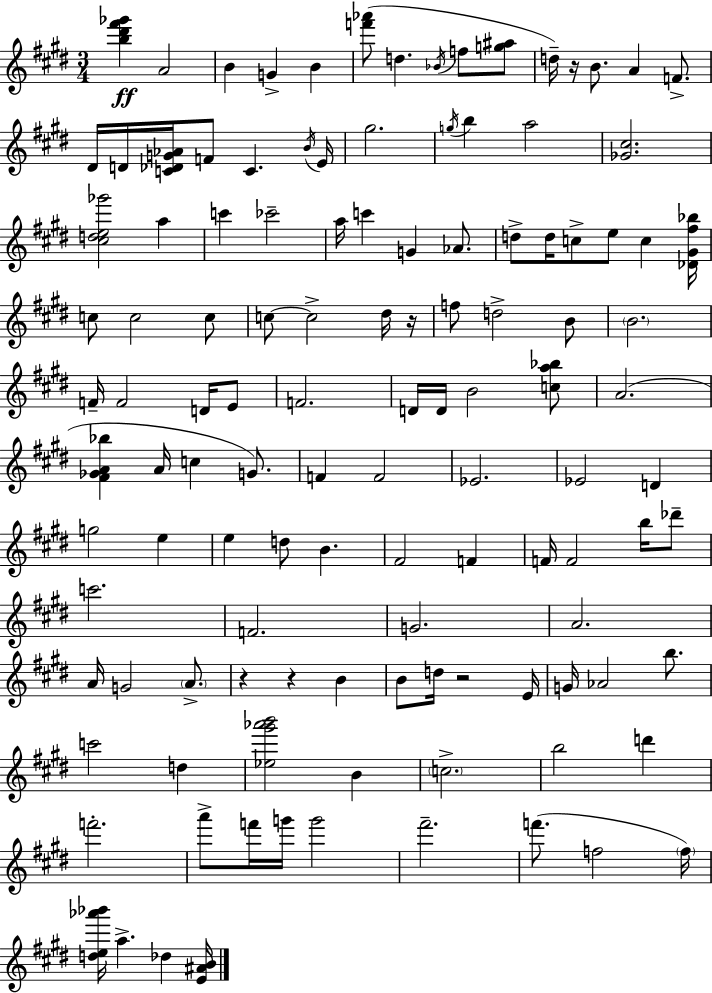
{
  \clef treble
  \numericTimeSignature
  \time 3/4
  \key e \major
  <b'' dis''' fis''' ges'''>4\ff a'2 | b'4 g'4-> b'4 | <f''' aes'''>8( d''4. \acciaccatura { bes'16 } f''8 <g'' ais''>8 | d''16--) r16 b'8. a'4 f'8.-> | \break dis'16 d'16 <c' des' g' aes'>16 f'8 c'4. \acciaccatura { b'16 } e'16 | gis''2. | \acciaccatura { g''16 } b''4 a''2 | <ges' cis''>2. | \break <cis'' d'' e'' ges'''>2 a''4 | c'''4 ces'''2-- | a''16 c'''4 g'4 aes'8. | d''8-> d''16 c''8-> e''8 c''4 <des' gis' fis'' bes''>16 | \break c''8 c''2 c''8 | c''8~ c''2-> dis''16 r16 | f''8 d''2-> b'8 | \parenthesize b'2. | \break f'16-- f'2 d'16 e'8 | f'2. | d'16 d'16 b'2 <c'' a'' bes''>8 | a'2.( | \break <fis' ges' a' bes''>4 a'16 c''4 g'8.) | f'4 f'2 | ees'2. | ees'2 d'4 | \break g''2 e''4 | e''4 d''8 b'4. | fis'2 f'4 | f'16 f'2 b''16 des'''8-- | \break c'''2. | f'2. | g'2. | a'2. | \break a'16 g'2 \parenthesize a'8.-> | r4 r4 b'4 | b'8 d''16 r2 e'16 | g'16 aes'2 b''8. | \break c'''2 d''4 | <ees'' gis''' aes''' b'''>2 b'4 | \parenthesize c''2.-> | b''2 d'''4 | \break f'''2.-. | a'''8-> f'''16 g'''16 g'''2 | fis'''2.-- | f'''8.( f''2 \parenthesize f''16) | \break <d'' e'' aes''' bes'''>16 a''4.-> des''4 <e' ais' b'>16 | \bar "|."
}